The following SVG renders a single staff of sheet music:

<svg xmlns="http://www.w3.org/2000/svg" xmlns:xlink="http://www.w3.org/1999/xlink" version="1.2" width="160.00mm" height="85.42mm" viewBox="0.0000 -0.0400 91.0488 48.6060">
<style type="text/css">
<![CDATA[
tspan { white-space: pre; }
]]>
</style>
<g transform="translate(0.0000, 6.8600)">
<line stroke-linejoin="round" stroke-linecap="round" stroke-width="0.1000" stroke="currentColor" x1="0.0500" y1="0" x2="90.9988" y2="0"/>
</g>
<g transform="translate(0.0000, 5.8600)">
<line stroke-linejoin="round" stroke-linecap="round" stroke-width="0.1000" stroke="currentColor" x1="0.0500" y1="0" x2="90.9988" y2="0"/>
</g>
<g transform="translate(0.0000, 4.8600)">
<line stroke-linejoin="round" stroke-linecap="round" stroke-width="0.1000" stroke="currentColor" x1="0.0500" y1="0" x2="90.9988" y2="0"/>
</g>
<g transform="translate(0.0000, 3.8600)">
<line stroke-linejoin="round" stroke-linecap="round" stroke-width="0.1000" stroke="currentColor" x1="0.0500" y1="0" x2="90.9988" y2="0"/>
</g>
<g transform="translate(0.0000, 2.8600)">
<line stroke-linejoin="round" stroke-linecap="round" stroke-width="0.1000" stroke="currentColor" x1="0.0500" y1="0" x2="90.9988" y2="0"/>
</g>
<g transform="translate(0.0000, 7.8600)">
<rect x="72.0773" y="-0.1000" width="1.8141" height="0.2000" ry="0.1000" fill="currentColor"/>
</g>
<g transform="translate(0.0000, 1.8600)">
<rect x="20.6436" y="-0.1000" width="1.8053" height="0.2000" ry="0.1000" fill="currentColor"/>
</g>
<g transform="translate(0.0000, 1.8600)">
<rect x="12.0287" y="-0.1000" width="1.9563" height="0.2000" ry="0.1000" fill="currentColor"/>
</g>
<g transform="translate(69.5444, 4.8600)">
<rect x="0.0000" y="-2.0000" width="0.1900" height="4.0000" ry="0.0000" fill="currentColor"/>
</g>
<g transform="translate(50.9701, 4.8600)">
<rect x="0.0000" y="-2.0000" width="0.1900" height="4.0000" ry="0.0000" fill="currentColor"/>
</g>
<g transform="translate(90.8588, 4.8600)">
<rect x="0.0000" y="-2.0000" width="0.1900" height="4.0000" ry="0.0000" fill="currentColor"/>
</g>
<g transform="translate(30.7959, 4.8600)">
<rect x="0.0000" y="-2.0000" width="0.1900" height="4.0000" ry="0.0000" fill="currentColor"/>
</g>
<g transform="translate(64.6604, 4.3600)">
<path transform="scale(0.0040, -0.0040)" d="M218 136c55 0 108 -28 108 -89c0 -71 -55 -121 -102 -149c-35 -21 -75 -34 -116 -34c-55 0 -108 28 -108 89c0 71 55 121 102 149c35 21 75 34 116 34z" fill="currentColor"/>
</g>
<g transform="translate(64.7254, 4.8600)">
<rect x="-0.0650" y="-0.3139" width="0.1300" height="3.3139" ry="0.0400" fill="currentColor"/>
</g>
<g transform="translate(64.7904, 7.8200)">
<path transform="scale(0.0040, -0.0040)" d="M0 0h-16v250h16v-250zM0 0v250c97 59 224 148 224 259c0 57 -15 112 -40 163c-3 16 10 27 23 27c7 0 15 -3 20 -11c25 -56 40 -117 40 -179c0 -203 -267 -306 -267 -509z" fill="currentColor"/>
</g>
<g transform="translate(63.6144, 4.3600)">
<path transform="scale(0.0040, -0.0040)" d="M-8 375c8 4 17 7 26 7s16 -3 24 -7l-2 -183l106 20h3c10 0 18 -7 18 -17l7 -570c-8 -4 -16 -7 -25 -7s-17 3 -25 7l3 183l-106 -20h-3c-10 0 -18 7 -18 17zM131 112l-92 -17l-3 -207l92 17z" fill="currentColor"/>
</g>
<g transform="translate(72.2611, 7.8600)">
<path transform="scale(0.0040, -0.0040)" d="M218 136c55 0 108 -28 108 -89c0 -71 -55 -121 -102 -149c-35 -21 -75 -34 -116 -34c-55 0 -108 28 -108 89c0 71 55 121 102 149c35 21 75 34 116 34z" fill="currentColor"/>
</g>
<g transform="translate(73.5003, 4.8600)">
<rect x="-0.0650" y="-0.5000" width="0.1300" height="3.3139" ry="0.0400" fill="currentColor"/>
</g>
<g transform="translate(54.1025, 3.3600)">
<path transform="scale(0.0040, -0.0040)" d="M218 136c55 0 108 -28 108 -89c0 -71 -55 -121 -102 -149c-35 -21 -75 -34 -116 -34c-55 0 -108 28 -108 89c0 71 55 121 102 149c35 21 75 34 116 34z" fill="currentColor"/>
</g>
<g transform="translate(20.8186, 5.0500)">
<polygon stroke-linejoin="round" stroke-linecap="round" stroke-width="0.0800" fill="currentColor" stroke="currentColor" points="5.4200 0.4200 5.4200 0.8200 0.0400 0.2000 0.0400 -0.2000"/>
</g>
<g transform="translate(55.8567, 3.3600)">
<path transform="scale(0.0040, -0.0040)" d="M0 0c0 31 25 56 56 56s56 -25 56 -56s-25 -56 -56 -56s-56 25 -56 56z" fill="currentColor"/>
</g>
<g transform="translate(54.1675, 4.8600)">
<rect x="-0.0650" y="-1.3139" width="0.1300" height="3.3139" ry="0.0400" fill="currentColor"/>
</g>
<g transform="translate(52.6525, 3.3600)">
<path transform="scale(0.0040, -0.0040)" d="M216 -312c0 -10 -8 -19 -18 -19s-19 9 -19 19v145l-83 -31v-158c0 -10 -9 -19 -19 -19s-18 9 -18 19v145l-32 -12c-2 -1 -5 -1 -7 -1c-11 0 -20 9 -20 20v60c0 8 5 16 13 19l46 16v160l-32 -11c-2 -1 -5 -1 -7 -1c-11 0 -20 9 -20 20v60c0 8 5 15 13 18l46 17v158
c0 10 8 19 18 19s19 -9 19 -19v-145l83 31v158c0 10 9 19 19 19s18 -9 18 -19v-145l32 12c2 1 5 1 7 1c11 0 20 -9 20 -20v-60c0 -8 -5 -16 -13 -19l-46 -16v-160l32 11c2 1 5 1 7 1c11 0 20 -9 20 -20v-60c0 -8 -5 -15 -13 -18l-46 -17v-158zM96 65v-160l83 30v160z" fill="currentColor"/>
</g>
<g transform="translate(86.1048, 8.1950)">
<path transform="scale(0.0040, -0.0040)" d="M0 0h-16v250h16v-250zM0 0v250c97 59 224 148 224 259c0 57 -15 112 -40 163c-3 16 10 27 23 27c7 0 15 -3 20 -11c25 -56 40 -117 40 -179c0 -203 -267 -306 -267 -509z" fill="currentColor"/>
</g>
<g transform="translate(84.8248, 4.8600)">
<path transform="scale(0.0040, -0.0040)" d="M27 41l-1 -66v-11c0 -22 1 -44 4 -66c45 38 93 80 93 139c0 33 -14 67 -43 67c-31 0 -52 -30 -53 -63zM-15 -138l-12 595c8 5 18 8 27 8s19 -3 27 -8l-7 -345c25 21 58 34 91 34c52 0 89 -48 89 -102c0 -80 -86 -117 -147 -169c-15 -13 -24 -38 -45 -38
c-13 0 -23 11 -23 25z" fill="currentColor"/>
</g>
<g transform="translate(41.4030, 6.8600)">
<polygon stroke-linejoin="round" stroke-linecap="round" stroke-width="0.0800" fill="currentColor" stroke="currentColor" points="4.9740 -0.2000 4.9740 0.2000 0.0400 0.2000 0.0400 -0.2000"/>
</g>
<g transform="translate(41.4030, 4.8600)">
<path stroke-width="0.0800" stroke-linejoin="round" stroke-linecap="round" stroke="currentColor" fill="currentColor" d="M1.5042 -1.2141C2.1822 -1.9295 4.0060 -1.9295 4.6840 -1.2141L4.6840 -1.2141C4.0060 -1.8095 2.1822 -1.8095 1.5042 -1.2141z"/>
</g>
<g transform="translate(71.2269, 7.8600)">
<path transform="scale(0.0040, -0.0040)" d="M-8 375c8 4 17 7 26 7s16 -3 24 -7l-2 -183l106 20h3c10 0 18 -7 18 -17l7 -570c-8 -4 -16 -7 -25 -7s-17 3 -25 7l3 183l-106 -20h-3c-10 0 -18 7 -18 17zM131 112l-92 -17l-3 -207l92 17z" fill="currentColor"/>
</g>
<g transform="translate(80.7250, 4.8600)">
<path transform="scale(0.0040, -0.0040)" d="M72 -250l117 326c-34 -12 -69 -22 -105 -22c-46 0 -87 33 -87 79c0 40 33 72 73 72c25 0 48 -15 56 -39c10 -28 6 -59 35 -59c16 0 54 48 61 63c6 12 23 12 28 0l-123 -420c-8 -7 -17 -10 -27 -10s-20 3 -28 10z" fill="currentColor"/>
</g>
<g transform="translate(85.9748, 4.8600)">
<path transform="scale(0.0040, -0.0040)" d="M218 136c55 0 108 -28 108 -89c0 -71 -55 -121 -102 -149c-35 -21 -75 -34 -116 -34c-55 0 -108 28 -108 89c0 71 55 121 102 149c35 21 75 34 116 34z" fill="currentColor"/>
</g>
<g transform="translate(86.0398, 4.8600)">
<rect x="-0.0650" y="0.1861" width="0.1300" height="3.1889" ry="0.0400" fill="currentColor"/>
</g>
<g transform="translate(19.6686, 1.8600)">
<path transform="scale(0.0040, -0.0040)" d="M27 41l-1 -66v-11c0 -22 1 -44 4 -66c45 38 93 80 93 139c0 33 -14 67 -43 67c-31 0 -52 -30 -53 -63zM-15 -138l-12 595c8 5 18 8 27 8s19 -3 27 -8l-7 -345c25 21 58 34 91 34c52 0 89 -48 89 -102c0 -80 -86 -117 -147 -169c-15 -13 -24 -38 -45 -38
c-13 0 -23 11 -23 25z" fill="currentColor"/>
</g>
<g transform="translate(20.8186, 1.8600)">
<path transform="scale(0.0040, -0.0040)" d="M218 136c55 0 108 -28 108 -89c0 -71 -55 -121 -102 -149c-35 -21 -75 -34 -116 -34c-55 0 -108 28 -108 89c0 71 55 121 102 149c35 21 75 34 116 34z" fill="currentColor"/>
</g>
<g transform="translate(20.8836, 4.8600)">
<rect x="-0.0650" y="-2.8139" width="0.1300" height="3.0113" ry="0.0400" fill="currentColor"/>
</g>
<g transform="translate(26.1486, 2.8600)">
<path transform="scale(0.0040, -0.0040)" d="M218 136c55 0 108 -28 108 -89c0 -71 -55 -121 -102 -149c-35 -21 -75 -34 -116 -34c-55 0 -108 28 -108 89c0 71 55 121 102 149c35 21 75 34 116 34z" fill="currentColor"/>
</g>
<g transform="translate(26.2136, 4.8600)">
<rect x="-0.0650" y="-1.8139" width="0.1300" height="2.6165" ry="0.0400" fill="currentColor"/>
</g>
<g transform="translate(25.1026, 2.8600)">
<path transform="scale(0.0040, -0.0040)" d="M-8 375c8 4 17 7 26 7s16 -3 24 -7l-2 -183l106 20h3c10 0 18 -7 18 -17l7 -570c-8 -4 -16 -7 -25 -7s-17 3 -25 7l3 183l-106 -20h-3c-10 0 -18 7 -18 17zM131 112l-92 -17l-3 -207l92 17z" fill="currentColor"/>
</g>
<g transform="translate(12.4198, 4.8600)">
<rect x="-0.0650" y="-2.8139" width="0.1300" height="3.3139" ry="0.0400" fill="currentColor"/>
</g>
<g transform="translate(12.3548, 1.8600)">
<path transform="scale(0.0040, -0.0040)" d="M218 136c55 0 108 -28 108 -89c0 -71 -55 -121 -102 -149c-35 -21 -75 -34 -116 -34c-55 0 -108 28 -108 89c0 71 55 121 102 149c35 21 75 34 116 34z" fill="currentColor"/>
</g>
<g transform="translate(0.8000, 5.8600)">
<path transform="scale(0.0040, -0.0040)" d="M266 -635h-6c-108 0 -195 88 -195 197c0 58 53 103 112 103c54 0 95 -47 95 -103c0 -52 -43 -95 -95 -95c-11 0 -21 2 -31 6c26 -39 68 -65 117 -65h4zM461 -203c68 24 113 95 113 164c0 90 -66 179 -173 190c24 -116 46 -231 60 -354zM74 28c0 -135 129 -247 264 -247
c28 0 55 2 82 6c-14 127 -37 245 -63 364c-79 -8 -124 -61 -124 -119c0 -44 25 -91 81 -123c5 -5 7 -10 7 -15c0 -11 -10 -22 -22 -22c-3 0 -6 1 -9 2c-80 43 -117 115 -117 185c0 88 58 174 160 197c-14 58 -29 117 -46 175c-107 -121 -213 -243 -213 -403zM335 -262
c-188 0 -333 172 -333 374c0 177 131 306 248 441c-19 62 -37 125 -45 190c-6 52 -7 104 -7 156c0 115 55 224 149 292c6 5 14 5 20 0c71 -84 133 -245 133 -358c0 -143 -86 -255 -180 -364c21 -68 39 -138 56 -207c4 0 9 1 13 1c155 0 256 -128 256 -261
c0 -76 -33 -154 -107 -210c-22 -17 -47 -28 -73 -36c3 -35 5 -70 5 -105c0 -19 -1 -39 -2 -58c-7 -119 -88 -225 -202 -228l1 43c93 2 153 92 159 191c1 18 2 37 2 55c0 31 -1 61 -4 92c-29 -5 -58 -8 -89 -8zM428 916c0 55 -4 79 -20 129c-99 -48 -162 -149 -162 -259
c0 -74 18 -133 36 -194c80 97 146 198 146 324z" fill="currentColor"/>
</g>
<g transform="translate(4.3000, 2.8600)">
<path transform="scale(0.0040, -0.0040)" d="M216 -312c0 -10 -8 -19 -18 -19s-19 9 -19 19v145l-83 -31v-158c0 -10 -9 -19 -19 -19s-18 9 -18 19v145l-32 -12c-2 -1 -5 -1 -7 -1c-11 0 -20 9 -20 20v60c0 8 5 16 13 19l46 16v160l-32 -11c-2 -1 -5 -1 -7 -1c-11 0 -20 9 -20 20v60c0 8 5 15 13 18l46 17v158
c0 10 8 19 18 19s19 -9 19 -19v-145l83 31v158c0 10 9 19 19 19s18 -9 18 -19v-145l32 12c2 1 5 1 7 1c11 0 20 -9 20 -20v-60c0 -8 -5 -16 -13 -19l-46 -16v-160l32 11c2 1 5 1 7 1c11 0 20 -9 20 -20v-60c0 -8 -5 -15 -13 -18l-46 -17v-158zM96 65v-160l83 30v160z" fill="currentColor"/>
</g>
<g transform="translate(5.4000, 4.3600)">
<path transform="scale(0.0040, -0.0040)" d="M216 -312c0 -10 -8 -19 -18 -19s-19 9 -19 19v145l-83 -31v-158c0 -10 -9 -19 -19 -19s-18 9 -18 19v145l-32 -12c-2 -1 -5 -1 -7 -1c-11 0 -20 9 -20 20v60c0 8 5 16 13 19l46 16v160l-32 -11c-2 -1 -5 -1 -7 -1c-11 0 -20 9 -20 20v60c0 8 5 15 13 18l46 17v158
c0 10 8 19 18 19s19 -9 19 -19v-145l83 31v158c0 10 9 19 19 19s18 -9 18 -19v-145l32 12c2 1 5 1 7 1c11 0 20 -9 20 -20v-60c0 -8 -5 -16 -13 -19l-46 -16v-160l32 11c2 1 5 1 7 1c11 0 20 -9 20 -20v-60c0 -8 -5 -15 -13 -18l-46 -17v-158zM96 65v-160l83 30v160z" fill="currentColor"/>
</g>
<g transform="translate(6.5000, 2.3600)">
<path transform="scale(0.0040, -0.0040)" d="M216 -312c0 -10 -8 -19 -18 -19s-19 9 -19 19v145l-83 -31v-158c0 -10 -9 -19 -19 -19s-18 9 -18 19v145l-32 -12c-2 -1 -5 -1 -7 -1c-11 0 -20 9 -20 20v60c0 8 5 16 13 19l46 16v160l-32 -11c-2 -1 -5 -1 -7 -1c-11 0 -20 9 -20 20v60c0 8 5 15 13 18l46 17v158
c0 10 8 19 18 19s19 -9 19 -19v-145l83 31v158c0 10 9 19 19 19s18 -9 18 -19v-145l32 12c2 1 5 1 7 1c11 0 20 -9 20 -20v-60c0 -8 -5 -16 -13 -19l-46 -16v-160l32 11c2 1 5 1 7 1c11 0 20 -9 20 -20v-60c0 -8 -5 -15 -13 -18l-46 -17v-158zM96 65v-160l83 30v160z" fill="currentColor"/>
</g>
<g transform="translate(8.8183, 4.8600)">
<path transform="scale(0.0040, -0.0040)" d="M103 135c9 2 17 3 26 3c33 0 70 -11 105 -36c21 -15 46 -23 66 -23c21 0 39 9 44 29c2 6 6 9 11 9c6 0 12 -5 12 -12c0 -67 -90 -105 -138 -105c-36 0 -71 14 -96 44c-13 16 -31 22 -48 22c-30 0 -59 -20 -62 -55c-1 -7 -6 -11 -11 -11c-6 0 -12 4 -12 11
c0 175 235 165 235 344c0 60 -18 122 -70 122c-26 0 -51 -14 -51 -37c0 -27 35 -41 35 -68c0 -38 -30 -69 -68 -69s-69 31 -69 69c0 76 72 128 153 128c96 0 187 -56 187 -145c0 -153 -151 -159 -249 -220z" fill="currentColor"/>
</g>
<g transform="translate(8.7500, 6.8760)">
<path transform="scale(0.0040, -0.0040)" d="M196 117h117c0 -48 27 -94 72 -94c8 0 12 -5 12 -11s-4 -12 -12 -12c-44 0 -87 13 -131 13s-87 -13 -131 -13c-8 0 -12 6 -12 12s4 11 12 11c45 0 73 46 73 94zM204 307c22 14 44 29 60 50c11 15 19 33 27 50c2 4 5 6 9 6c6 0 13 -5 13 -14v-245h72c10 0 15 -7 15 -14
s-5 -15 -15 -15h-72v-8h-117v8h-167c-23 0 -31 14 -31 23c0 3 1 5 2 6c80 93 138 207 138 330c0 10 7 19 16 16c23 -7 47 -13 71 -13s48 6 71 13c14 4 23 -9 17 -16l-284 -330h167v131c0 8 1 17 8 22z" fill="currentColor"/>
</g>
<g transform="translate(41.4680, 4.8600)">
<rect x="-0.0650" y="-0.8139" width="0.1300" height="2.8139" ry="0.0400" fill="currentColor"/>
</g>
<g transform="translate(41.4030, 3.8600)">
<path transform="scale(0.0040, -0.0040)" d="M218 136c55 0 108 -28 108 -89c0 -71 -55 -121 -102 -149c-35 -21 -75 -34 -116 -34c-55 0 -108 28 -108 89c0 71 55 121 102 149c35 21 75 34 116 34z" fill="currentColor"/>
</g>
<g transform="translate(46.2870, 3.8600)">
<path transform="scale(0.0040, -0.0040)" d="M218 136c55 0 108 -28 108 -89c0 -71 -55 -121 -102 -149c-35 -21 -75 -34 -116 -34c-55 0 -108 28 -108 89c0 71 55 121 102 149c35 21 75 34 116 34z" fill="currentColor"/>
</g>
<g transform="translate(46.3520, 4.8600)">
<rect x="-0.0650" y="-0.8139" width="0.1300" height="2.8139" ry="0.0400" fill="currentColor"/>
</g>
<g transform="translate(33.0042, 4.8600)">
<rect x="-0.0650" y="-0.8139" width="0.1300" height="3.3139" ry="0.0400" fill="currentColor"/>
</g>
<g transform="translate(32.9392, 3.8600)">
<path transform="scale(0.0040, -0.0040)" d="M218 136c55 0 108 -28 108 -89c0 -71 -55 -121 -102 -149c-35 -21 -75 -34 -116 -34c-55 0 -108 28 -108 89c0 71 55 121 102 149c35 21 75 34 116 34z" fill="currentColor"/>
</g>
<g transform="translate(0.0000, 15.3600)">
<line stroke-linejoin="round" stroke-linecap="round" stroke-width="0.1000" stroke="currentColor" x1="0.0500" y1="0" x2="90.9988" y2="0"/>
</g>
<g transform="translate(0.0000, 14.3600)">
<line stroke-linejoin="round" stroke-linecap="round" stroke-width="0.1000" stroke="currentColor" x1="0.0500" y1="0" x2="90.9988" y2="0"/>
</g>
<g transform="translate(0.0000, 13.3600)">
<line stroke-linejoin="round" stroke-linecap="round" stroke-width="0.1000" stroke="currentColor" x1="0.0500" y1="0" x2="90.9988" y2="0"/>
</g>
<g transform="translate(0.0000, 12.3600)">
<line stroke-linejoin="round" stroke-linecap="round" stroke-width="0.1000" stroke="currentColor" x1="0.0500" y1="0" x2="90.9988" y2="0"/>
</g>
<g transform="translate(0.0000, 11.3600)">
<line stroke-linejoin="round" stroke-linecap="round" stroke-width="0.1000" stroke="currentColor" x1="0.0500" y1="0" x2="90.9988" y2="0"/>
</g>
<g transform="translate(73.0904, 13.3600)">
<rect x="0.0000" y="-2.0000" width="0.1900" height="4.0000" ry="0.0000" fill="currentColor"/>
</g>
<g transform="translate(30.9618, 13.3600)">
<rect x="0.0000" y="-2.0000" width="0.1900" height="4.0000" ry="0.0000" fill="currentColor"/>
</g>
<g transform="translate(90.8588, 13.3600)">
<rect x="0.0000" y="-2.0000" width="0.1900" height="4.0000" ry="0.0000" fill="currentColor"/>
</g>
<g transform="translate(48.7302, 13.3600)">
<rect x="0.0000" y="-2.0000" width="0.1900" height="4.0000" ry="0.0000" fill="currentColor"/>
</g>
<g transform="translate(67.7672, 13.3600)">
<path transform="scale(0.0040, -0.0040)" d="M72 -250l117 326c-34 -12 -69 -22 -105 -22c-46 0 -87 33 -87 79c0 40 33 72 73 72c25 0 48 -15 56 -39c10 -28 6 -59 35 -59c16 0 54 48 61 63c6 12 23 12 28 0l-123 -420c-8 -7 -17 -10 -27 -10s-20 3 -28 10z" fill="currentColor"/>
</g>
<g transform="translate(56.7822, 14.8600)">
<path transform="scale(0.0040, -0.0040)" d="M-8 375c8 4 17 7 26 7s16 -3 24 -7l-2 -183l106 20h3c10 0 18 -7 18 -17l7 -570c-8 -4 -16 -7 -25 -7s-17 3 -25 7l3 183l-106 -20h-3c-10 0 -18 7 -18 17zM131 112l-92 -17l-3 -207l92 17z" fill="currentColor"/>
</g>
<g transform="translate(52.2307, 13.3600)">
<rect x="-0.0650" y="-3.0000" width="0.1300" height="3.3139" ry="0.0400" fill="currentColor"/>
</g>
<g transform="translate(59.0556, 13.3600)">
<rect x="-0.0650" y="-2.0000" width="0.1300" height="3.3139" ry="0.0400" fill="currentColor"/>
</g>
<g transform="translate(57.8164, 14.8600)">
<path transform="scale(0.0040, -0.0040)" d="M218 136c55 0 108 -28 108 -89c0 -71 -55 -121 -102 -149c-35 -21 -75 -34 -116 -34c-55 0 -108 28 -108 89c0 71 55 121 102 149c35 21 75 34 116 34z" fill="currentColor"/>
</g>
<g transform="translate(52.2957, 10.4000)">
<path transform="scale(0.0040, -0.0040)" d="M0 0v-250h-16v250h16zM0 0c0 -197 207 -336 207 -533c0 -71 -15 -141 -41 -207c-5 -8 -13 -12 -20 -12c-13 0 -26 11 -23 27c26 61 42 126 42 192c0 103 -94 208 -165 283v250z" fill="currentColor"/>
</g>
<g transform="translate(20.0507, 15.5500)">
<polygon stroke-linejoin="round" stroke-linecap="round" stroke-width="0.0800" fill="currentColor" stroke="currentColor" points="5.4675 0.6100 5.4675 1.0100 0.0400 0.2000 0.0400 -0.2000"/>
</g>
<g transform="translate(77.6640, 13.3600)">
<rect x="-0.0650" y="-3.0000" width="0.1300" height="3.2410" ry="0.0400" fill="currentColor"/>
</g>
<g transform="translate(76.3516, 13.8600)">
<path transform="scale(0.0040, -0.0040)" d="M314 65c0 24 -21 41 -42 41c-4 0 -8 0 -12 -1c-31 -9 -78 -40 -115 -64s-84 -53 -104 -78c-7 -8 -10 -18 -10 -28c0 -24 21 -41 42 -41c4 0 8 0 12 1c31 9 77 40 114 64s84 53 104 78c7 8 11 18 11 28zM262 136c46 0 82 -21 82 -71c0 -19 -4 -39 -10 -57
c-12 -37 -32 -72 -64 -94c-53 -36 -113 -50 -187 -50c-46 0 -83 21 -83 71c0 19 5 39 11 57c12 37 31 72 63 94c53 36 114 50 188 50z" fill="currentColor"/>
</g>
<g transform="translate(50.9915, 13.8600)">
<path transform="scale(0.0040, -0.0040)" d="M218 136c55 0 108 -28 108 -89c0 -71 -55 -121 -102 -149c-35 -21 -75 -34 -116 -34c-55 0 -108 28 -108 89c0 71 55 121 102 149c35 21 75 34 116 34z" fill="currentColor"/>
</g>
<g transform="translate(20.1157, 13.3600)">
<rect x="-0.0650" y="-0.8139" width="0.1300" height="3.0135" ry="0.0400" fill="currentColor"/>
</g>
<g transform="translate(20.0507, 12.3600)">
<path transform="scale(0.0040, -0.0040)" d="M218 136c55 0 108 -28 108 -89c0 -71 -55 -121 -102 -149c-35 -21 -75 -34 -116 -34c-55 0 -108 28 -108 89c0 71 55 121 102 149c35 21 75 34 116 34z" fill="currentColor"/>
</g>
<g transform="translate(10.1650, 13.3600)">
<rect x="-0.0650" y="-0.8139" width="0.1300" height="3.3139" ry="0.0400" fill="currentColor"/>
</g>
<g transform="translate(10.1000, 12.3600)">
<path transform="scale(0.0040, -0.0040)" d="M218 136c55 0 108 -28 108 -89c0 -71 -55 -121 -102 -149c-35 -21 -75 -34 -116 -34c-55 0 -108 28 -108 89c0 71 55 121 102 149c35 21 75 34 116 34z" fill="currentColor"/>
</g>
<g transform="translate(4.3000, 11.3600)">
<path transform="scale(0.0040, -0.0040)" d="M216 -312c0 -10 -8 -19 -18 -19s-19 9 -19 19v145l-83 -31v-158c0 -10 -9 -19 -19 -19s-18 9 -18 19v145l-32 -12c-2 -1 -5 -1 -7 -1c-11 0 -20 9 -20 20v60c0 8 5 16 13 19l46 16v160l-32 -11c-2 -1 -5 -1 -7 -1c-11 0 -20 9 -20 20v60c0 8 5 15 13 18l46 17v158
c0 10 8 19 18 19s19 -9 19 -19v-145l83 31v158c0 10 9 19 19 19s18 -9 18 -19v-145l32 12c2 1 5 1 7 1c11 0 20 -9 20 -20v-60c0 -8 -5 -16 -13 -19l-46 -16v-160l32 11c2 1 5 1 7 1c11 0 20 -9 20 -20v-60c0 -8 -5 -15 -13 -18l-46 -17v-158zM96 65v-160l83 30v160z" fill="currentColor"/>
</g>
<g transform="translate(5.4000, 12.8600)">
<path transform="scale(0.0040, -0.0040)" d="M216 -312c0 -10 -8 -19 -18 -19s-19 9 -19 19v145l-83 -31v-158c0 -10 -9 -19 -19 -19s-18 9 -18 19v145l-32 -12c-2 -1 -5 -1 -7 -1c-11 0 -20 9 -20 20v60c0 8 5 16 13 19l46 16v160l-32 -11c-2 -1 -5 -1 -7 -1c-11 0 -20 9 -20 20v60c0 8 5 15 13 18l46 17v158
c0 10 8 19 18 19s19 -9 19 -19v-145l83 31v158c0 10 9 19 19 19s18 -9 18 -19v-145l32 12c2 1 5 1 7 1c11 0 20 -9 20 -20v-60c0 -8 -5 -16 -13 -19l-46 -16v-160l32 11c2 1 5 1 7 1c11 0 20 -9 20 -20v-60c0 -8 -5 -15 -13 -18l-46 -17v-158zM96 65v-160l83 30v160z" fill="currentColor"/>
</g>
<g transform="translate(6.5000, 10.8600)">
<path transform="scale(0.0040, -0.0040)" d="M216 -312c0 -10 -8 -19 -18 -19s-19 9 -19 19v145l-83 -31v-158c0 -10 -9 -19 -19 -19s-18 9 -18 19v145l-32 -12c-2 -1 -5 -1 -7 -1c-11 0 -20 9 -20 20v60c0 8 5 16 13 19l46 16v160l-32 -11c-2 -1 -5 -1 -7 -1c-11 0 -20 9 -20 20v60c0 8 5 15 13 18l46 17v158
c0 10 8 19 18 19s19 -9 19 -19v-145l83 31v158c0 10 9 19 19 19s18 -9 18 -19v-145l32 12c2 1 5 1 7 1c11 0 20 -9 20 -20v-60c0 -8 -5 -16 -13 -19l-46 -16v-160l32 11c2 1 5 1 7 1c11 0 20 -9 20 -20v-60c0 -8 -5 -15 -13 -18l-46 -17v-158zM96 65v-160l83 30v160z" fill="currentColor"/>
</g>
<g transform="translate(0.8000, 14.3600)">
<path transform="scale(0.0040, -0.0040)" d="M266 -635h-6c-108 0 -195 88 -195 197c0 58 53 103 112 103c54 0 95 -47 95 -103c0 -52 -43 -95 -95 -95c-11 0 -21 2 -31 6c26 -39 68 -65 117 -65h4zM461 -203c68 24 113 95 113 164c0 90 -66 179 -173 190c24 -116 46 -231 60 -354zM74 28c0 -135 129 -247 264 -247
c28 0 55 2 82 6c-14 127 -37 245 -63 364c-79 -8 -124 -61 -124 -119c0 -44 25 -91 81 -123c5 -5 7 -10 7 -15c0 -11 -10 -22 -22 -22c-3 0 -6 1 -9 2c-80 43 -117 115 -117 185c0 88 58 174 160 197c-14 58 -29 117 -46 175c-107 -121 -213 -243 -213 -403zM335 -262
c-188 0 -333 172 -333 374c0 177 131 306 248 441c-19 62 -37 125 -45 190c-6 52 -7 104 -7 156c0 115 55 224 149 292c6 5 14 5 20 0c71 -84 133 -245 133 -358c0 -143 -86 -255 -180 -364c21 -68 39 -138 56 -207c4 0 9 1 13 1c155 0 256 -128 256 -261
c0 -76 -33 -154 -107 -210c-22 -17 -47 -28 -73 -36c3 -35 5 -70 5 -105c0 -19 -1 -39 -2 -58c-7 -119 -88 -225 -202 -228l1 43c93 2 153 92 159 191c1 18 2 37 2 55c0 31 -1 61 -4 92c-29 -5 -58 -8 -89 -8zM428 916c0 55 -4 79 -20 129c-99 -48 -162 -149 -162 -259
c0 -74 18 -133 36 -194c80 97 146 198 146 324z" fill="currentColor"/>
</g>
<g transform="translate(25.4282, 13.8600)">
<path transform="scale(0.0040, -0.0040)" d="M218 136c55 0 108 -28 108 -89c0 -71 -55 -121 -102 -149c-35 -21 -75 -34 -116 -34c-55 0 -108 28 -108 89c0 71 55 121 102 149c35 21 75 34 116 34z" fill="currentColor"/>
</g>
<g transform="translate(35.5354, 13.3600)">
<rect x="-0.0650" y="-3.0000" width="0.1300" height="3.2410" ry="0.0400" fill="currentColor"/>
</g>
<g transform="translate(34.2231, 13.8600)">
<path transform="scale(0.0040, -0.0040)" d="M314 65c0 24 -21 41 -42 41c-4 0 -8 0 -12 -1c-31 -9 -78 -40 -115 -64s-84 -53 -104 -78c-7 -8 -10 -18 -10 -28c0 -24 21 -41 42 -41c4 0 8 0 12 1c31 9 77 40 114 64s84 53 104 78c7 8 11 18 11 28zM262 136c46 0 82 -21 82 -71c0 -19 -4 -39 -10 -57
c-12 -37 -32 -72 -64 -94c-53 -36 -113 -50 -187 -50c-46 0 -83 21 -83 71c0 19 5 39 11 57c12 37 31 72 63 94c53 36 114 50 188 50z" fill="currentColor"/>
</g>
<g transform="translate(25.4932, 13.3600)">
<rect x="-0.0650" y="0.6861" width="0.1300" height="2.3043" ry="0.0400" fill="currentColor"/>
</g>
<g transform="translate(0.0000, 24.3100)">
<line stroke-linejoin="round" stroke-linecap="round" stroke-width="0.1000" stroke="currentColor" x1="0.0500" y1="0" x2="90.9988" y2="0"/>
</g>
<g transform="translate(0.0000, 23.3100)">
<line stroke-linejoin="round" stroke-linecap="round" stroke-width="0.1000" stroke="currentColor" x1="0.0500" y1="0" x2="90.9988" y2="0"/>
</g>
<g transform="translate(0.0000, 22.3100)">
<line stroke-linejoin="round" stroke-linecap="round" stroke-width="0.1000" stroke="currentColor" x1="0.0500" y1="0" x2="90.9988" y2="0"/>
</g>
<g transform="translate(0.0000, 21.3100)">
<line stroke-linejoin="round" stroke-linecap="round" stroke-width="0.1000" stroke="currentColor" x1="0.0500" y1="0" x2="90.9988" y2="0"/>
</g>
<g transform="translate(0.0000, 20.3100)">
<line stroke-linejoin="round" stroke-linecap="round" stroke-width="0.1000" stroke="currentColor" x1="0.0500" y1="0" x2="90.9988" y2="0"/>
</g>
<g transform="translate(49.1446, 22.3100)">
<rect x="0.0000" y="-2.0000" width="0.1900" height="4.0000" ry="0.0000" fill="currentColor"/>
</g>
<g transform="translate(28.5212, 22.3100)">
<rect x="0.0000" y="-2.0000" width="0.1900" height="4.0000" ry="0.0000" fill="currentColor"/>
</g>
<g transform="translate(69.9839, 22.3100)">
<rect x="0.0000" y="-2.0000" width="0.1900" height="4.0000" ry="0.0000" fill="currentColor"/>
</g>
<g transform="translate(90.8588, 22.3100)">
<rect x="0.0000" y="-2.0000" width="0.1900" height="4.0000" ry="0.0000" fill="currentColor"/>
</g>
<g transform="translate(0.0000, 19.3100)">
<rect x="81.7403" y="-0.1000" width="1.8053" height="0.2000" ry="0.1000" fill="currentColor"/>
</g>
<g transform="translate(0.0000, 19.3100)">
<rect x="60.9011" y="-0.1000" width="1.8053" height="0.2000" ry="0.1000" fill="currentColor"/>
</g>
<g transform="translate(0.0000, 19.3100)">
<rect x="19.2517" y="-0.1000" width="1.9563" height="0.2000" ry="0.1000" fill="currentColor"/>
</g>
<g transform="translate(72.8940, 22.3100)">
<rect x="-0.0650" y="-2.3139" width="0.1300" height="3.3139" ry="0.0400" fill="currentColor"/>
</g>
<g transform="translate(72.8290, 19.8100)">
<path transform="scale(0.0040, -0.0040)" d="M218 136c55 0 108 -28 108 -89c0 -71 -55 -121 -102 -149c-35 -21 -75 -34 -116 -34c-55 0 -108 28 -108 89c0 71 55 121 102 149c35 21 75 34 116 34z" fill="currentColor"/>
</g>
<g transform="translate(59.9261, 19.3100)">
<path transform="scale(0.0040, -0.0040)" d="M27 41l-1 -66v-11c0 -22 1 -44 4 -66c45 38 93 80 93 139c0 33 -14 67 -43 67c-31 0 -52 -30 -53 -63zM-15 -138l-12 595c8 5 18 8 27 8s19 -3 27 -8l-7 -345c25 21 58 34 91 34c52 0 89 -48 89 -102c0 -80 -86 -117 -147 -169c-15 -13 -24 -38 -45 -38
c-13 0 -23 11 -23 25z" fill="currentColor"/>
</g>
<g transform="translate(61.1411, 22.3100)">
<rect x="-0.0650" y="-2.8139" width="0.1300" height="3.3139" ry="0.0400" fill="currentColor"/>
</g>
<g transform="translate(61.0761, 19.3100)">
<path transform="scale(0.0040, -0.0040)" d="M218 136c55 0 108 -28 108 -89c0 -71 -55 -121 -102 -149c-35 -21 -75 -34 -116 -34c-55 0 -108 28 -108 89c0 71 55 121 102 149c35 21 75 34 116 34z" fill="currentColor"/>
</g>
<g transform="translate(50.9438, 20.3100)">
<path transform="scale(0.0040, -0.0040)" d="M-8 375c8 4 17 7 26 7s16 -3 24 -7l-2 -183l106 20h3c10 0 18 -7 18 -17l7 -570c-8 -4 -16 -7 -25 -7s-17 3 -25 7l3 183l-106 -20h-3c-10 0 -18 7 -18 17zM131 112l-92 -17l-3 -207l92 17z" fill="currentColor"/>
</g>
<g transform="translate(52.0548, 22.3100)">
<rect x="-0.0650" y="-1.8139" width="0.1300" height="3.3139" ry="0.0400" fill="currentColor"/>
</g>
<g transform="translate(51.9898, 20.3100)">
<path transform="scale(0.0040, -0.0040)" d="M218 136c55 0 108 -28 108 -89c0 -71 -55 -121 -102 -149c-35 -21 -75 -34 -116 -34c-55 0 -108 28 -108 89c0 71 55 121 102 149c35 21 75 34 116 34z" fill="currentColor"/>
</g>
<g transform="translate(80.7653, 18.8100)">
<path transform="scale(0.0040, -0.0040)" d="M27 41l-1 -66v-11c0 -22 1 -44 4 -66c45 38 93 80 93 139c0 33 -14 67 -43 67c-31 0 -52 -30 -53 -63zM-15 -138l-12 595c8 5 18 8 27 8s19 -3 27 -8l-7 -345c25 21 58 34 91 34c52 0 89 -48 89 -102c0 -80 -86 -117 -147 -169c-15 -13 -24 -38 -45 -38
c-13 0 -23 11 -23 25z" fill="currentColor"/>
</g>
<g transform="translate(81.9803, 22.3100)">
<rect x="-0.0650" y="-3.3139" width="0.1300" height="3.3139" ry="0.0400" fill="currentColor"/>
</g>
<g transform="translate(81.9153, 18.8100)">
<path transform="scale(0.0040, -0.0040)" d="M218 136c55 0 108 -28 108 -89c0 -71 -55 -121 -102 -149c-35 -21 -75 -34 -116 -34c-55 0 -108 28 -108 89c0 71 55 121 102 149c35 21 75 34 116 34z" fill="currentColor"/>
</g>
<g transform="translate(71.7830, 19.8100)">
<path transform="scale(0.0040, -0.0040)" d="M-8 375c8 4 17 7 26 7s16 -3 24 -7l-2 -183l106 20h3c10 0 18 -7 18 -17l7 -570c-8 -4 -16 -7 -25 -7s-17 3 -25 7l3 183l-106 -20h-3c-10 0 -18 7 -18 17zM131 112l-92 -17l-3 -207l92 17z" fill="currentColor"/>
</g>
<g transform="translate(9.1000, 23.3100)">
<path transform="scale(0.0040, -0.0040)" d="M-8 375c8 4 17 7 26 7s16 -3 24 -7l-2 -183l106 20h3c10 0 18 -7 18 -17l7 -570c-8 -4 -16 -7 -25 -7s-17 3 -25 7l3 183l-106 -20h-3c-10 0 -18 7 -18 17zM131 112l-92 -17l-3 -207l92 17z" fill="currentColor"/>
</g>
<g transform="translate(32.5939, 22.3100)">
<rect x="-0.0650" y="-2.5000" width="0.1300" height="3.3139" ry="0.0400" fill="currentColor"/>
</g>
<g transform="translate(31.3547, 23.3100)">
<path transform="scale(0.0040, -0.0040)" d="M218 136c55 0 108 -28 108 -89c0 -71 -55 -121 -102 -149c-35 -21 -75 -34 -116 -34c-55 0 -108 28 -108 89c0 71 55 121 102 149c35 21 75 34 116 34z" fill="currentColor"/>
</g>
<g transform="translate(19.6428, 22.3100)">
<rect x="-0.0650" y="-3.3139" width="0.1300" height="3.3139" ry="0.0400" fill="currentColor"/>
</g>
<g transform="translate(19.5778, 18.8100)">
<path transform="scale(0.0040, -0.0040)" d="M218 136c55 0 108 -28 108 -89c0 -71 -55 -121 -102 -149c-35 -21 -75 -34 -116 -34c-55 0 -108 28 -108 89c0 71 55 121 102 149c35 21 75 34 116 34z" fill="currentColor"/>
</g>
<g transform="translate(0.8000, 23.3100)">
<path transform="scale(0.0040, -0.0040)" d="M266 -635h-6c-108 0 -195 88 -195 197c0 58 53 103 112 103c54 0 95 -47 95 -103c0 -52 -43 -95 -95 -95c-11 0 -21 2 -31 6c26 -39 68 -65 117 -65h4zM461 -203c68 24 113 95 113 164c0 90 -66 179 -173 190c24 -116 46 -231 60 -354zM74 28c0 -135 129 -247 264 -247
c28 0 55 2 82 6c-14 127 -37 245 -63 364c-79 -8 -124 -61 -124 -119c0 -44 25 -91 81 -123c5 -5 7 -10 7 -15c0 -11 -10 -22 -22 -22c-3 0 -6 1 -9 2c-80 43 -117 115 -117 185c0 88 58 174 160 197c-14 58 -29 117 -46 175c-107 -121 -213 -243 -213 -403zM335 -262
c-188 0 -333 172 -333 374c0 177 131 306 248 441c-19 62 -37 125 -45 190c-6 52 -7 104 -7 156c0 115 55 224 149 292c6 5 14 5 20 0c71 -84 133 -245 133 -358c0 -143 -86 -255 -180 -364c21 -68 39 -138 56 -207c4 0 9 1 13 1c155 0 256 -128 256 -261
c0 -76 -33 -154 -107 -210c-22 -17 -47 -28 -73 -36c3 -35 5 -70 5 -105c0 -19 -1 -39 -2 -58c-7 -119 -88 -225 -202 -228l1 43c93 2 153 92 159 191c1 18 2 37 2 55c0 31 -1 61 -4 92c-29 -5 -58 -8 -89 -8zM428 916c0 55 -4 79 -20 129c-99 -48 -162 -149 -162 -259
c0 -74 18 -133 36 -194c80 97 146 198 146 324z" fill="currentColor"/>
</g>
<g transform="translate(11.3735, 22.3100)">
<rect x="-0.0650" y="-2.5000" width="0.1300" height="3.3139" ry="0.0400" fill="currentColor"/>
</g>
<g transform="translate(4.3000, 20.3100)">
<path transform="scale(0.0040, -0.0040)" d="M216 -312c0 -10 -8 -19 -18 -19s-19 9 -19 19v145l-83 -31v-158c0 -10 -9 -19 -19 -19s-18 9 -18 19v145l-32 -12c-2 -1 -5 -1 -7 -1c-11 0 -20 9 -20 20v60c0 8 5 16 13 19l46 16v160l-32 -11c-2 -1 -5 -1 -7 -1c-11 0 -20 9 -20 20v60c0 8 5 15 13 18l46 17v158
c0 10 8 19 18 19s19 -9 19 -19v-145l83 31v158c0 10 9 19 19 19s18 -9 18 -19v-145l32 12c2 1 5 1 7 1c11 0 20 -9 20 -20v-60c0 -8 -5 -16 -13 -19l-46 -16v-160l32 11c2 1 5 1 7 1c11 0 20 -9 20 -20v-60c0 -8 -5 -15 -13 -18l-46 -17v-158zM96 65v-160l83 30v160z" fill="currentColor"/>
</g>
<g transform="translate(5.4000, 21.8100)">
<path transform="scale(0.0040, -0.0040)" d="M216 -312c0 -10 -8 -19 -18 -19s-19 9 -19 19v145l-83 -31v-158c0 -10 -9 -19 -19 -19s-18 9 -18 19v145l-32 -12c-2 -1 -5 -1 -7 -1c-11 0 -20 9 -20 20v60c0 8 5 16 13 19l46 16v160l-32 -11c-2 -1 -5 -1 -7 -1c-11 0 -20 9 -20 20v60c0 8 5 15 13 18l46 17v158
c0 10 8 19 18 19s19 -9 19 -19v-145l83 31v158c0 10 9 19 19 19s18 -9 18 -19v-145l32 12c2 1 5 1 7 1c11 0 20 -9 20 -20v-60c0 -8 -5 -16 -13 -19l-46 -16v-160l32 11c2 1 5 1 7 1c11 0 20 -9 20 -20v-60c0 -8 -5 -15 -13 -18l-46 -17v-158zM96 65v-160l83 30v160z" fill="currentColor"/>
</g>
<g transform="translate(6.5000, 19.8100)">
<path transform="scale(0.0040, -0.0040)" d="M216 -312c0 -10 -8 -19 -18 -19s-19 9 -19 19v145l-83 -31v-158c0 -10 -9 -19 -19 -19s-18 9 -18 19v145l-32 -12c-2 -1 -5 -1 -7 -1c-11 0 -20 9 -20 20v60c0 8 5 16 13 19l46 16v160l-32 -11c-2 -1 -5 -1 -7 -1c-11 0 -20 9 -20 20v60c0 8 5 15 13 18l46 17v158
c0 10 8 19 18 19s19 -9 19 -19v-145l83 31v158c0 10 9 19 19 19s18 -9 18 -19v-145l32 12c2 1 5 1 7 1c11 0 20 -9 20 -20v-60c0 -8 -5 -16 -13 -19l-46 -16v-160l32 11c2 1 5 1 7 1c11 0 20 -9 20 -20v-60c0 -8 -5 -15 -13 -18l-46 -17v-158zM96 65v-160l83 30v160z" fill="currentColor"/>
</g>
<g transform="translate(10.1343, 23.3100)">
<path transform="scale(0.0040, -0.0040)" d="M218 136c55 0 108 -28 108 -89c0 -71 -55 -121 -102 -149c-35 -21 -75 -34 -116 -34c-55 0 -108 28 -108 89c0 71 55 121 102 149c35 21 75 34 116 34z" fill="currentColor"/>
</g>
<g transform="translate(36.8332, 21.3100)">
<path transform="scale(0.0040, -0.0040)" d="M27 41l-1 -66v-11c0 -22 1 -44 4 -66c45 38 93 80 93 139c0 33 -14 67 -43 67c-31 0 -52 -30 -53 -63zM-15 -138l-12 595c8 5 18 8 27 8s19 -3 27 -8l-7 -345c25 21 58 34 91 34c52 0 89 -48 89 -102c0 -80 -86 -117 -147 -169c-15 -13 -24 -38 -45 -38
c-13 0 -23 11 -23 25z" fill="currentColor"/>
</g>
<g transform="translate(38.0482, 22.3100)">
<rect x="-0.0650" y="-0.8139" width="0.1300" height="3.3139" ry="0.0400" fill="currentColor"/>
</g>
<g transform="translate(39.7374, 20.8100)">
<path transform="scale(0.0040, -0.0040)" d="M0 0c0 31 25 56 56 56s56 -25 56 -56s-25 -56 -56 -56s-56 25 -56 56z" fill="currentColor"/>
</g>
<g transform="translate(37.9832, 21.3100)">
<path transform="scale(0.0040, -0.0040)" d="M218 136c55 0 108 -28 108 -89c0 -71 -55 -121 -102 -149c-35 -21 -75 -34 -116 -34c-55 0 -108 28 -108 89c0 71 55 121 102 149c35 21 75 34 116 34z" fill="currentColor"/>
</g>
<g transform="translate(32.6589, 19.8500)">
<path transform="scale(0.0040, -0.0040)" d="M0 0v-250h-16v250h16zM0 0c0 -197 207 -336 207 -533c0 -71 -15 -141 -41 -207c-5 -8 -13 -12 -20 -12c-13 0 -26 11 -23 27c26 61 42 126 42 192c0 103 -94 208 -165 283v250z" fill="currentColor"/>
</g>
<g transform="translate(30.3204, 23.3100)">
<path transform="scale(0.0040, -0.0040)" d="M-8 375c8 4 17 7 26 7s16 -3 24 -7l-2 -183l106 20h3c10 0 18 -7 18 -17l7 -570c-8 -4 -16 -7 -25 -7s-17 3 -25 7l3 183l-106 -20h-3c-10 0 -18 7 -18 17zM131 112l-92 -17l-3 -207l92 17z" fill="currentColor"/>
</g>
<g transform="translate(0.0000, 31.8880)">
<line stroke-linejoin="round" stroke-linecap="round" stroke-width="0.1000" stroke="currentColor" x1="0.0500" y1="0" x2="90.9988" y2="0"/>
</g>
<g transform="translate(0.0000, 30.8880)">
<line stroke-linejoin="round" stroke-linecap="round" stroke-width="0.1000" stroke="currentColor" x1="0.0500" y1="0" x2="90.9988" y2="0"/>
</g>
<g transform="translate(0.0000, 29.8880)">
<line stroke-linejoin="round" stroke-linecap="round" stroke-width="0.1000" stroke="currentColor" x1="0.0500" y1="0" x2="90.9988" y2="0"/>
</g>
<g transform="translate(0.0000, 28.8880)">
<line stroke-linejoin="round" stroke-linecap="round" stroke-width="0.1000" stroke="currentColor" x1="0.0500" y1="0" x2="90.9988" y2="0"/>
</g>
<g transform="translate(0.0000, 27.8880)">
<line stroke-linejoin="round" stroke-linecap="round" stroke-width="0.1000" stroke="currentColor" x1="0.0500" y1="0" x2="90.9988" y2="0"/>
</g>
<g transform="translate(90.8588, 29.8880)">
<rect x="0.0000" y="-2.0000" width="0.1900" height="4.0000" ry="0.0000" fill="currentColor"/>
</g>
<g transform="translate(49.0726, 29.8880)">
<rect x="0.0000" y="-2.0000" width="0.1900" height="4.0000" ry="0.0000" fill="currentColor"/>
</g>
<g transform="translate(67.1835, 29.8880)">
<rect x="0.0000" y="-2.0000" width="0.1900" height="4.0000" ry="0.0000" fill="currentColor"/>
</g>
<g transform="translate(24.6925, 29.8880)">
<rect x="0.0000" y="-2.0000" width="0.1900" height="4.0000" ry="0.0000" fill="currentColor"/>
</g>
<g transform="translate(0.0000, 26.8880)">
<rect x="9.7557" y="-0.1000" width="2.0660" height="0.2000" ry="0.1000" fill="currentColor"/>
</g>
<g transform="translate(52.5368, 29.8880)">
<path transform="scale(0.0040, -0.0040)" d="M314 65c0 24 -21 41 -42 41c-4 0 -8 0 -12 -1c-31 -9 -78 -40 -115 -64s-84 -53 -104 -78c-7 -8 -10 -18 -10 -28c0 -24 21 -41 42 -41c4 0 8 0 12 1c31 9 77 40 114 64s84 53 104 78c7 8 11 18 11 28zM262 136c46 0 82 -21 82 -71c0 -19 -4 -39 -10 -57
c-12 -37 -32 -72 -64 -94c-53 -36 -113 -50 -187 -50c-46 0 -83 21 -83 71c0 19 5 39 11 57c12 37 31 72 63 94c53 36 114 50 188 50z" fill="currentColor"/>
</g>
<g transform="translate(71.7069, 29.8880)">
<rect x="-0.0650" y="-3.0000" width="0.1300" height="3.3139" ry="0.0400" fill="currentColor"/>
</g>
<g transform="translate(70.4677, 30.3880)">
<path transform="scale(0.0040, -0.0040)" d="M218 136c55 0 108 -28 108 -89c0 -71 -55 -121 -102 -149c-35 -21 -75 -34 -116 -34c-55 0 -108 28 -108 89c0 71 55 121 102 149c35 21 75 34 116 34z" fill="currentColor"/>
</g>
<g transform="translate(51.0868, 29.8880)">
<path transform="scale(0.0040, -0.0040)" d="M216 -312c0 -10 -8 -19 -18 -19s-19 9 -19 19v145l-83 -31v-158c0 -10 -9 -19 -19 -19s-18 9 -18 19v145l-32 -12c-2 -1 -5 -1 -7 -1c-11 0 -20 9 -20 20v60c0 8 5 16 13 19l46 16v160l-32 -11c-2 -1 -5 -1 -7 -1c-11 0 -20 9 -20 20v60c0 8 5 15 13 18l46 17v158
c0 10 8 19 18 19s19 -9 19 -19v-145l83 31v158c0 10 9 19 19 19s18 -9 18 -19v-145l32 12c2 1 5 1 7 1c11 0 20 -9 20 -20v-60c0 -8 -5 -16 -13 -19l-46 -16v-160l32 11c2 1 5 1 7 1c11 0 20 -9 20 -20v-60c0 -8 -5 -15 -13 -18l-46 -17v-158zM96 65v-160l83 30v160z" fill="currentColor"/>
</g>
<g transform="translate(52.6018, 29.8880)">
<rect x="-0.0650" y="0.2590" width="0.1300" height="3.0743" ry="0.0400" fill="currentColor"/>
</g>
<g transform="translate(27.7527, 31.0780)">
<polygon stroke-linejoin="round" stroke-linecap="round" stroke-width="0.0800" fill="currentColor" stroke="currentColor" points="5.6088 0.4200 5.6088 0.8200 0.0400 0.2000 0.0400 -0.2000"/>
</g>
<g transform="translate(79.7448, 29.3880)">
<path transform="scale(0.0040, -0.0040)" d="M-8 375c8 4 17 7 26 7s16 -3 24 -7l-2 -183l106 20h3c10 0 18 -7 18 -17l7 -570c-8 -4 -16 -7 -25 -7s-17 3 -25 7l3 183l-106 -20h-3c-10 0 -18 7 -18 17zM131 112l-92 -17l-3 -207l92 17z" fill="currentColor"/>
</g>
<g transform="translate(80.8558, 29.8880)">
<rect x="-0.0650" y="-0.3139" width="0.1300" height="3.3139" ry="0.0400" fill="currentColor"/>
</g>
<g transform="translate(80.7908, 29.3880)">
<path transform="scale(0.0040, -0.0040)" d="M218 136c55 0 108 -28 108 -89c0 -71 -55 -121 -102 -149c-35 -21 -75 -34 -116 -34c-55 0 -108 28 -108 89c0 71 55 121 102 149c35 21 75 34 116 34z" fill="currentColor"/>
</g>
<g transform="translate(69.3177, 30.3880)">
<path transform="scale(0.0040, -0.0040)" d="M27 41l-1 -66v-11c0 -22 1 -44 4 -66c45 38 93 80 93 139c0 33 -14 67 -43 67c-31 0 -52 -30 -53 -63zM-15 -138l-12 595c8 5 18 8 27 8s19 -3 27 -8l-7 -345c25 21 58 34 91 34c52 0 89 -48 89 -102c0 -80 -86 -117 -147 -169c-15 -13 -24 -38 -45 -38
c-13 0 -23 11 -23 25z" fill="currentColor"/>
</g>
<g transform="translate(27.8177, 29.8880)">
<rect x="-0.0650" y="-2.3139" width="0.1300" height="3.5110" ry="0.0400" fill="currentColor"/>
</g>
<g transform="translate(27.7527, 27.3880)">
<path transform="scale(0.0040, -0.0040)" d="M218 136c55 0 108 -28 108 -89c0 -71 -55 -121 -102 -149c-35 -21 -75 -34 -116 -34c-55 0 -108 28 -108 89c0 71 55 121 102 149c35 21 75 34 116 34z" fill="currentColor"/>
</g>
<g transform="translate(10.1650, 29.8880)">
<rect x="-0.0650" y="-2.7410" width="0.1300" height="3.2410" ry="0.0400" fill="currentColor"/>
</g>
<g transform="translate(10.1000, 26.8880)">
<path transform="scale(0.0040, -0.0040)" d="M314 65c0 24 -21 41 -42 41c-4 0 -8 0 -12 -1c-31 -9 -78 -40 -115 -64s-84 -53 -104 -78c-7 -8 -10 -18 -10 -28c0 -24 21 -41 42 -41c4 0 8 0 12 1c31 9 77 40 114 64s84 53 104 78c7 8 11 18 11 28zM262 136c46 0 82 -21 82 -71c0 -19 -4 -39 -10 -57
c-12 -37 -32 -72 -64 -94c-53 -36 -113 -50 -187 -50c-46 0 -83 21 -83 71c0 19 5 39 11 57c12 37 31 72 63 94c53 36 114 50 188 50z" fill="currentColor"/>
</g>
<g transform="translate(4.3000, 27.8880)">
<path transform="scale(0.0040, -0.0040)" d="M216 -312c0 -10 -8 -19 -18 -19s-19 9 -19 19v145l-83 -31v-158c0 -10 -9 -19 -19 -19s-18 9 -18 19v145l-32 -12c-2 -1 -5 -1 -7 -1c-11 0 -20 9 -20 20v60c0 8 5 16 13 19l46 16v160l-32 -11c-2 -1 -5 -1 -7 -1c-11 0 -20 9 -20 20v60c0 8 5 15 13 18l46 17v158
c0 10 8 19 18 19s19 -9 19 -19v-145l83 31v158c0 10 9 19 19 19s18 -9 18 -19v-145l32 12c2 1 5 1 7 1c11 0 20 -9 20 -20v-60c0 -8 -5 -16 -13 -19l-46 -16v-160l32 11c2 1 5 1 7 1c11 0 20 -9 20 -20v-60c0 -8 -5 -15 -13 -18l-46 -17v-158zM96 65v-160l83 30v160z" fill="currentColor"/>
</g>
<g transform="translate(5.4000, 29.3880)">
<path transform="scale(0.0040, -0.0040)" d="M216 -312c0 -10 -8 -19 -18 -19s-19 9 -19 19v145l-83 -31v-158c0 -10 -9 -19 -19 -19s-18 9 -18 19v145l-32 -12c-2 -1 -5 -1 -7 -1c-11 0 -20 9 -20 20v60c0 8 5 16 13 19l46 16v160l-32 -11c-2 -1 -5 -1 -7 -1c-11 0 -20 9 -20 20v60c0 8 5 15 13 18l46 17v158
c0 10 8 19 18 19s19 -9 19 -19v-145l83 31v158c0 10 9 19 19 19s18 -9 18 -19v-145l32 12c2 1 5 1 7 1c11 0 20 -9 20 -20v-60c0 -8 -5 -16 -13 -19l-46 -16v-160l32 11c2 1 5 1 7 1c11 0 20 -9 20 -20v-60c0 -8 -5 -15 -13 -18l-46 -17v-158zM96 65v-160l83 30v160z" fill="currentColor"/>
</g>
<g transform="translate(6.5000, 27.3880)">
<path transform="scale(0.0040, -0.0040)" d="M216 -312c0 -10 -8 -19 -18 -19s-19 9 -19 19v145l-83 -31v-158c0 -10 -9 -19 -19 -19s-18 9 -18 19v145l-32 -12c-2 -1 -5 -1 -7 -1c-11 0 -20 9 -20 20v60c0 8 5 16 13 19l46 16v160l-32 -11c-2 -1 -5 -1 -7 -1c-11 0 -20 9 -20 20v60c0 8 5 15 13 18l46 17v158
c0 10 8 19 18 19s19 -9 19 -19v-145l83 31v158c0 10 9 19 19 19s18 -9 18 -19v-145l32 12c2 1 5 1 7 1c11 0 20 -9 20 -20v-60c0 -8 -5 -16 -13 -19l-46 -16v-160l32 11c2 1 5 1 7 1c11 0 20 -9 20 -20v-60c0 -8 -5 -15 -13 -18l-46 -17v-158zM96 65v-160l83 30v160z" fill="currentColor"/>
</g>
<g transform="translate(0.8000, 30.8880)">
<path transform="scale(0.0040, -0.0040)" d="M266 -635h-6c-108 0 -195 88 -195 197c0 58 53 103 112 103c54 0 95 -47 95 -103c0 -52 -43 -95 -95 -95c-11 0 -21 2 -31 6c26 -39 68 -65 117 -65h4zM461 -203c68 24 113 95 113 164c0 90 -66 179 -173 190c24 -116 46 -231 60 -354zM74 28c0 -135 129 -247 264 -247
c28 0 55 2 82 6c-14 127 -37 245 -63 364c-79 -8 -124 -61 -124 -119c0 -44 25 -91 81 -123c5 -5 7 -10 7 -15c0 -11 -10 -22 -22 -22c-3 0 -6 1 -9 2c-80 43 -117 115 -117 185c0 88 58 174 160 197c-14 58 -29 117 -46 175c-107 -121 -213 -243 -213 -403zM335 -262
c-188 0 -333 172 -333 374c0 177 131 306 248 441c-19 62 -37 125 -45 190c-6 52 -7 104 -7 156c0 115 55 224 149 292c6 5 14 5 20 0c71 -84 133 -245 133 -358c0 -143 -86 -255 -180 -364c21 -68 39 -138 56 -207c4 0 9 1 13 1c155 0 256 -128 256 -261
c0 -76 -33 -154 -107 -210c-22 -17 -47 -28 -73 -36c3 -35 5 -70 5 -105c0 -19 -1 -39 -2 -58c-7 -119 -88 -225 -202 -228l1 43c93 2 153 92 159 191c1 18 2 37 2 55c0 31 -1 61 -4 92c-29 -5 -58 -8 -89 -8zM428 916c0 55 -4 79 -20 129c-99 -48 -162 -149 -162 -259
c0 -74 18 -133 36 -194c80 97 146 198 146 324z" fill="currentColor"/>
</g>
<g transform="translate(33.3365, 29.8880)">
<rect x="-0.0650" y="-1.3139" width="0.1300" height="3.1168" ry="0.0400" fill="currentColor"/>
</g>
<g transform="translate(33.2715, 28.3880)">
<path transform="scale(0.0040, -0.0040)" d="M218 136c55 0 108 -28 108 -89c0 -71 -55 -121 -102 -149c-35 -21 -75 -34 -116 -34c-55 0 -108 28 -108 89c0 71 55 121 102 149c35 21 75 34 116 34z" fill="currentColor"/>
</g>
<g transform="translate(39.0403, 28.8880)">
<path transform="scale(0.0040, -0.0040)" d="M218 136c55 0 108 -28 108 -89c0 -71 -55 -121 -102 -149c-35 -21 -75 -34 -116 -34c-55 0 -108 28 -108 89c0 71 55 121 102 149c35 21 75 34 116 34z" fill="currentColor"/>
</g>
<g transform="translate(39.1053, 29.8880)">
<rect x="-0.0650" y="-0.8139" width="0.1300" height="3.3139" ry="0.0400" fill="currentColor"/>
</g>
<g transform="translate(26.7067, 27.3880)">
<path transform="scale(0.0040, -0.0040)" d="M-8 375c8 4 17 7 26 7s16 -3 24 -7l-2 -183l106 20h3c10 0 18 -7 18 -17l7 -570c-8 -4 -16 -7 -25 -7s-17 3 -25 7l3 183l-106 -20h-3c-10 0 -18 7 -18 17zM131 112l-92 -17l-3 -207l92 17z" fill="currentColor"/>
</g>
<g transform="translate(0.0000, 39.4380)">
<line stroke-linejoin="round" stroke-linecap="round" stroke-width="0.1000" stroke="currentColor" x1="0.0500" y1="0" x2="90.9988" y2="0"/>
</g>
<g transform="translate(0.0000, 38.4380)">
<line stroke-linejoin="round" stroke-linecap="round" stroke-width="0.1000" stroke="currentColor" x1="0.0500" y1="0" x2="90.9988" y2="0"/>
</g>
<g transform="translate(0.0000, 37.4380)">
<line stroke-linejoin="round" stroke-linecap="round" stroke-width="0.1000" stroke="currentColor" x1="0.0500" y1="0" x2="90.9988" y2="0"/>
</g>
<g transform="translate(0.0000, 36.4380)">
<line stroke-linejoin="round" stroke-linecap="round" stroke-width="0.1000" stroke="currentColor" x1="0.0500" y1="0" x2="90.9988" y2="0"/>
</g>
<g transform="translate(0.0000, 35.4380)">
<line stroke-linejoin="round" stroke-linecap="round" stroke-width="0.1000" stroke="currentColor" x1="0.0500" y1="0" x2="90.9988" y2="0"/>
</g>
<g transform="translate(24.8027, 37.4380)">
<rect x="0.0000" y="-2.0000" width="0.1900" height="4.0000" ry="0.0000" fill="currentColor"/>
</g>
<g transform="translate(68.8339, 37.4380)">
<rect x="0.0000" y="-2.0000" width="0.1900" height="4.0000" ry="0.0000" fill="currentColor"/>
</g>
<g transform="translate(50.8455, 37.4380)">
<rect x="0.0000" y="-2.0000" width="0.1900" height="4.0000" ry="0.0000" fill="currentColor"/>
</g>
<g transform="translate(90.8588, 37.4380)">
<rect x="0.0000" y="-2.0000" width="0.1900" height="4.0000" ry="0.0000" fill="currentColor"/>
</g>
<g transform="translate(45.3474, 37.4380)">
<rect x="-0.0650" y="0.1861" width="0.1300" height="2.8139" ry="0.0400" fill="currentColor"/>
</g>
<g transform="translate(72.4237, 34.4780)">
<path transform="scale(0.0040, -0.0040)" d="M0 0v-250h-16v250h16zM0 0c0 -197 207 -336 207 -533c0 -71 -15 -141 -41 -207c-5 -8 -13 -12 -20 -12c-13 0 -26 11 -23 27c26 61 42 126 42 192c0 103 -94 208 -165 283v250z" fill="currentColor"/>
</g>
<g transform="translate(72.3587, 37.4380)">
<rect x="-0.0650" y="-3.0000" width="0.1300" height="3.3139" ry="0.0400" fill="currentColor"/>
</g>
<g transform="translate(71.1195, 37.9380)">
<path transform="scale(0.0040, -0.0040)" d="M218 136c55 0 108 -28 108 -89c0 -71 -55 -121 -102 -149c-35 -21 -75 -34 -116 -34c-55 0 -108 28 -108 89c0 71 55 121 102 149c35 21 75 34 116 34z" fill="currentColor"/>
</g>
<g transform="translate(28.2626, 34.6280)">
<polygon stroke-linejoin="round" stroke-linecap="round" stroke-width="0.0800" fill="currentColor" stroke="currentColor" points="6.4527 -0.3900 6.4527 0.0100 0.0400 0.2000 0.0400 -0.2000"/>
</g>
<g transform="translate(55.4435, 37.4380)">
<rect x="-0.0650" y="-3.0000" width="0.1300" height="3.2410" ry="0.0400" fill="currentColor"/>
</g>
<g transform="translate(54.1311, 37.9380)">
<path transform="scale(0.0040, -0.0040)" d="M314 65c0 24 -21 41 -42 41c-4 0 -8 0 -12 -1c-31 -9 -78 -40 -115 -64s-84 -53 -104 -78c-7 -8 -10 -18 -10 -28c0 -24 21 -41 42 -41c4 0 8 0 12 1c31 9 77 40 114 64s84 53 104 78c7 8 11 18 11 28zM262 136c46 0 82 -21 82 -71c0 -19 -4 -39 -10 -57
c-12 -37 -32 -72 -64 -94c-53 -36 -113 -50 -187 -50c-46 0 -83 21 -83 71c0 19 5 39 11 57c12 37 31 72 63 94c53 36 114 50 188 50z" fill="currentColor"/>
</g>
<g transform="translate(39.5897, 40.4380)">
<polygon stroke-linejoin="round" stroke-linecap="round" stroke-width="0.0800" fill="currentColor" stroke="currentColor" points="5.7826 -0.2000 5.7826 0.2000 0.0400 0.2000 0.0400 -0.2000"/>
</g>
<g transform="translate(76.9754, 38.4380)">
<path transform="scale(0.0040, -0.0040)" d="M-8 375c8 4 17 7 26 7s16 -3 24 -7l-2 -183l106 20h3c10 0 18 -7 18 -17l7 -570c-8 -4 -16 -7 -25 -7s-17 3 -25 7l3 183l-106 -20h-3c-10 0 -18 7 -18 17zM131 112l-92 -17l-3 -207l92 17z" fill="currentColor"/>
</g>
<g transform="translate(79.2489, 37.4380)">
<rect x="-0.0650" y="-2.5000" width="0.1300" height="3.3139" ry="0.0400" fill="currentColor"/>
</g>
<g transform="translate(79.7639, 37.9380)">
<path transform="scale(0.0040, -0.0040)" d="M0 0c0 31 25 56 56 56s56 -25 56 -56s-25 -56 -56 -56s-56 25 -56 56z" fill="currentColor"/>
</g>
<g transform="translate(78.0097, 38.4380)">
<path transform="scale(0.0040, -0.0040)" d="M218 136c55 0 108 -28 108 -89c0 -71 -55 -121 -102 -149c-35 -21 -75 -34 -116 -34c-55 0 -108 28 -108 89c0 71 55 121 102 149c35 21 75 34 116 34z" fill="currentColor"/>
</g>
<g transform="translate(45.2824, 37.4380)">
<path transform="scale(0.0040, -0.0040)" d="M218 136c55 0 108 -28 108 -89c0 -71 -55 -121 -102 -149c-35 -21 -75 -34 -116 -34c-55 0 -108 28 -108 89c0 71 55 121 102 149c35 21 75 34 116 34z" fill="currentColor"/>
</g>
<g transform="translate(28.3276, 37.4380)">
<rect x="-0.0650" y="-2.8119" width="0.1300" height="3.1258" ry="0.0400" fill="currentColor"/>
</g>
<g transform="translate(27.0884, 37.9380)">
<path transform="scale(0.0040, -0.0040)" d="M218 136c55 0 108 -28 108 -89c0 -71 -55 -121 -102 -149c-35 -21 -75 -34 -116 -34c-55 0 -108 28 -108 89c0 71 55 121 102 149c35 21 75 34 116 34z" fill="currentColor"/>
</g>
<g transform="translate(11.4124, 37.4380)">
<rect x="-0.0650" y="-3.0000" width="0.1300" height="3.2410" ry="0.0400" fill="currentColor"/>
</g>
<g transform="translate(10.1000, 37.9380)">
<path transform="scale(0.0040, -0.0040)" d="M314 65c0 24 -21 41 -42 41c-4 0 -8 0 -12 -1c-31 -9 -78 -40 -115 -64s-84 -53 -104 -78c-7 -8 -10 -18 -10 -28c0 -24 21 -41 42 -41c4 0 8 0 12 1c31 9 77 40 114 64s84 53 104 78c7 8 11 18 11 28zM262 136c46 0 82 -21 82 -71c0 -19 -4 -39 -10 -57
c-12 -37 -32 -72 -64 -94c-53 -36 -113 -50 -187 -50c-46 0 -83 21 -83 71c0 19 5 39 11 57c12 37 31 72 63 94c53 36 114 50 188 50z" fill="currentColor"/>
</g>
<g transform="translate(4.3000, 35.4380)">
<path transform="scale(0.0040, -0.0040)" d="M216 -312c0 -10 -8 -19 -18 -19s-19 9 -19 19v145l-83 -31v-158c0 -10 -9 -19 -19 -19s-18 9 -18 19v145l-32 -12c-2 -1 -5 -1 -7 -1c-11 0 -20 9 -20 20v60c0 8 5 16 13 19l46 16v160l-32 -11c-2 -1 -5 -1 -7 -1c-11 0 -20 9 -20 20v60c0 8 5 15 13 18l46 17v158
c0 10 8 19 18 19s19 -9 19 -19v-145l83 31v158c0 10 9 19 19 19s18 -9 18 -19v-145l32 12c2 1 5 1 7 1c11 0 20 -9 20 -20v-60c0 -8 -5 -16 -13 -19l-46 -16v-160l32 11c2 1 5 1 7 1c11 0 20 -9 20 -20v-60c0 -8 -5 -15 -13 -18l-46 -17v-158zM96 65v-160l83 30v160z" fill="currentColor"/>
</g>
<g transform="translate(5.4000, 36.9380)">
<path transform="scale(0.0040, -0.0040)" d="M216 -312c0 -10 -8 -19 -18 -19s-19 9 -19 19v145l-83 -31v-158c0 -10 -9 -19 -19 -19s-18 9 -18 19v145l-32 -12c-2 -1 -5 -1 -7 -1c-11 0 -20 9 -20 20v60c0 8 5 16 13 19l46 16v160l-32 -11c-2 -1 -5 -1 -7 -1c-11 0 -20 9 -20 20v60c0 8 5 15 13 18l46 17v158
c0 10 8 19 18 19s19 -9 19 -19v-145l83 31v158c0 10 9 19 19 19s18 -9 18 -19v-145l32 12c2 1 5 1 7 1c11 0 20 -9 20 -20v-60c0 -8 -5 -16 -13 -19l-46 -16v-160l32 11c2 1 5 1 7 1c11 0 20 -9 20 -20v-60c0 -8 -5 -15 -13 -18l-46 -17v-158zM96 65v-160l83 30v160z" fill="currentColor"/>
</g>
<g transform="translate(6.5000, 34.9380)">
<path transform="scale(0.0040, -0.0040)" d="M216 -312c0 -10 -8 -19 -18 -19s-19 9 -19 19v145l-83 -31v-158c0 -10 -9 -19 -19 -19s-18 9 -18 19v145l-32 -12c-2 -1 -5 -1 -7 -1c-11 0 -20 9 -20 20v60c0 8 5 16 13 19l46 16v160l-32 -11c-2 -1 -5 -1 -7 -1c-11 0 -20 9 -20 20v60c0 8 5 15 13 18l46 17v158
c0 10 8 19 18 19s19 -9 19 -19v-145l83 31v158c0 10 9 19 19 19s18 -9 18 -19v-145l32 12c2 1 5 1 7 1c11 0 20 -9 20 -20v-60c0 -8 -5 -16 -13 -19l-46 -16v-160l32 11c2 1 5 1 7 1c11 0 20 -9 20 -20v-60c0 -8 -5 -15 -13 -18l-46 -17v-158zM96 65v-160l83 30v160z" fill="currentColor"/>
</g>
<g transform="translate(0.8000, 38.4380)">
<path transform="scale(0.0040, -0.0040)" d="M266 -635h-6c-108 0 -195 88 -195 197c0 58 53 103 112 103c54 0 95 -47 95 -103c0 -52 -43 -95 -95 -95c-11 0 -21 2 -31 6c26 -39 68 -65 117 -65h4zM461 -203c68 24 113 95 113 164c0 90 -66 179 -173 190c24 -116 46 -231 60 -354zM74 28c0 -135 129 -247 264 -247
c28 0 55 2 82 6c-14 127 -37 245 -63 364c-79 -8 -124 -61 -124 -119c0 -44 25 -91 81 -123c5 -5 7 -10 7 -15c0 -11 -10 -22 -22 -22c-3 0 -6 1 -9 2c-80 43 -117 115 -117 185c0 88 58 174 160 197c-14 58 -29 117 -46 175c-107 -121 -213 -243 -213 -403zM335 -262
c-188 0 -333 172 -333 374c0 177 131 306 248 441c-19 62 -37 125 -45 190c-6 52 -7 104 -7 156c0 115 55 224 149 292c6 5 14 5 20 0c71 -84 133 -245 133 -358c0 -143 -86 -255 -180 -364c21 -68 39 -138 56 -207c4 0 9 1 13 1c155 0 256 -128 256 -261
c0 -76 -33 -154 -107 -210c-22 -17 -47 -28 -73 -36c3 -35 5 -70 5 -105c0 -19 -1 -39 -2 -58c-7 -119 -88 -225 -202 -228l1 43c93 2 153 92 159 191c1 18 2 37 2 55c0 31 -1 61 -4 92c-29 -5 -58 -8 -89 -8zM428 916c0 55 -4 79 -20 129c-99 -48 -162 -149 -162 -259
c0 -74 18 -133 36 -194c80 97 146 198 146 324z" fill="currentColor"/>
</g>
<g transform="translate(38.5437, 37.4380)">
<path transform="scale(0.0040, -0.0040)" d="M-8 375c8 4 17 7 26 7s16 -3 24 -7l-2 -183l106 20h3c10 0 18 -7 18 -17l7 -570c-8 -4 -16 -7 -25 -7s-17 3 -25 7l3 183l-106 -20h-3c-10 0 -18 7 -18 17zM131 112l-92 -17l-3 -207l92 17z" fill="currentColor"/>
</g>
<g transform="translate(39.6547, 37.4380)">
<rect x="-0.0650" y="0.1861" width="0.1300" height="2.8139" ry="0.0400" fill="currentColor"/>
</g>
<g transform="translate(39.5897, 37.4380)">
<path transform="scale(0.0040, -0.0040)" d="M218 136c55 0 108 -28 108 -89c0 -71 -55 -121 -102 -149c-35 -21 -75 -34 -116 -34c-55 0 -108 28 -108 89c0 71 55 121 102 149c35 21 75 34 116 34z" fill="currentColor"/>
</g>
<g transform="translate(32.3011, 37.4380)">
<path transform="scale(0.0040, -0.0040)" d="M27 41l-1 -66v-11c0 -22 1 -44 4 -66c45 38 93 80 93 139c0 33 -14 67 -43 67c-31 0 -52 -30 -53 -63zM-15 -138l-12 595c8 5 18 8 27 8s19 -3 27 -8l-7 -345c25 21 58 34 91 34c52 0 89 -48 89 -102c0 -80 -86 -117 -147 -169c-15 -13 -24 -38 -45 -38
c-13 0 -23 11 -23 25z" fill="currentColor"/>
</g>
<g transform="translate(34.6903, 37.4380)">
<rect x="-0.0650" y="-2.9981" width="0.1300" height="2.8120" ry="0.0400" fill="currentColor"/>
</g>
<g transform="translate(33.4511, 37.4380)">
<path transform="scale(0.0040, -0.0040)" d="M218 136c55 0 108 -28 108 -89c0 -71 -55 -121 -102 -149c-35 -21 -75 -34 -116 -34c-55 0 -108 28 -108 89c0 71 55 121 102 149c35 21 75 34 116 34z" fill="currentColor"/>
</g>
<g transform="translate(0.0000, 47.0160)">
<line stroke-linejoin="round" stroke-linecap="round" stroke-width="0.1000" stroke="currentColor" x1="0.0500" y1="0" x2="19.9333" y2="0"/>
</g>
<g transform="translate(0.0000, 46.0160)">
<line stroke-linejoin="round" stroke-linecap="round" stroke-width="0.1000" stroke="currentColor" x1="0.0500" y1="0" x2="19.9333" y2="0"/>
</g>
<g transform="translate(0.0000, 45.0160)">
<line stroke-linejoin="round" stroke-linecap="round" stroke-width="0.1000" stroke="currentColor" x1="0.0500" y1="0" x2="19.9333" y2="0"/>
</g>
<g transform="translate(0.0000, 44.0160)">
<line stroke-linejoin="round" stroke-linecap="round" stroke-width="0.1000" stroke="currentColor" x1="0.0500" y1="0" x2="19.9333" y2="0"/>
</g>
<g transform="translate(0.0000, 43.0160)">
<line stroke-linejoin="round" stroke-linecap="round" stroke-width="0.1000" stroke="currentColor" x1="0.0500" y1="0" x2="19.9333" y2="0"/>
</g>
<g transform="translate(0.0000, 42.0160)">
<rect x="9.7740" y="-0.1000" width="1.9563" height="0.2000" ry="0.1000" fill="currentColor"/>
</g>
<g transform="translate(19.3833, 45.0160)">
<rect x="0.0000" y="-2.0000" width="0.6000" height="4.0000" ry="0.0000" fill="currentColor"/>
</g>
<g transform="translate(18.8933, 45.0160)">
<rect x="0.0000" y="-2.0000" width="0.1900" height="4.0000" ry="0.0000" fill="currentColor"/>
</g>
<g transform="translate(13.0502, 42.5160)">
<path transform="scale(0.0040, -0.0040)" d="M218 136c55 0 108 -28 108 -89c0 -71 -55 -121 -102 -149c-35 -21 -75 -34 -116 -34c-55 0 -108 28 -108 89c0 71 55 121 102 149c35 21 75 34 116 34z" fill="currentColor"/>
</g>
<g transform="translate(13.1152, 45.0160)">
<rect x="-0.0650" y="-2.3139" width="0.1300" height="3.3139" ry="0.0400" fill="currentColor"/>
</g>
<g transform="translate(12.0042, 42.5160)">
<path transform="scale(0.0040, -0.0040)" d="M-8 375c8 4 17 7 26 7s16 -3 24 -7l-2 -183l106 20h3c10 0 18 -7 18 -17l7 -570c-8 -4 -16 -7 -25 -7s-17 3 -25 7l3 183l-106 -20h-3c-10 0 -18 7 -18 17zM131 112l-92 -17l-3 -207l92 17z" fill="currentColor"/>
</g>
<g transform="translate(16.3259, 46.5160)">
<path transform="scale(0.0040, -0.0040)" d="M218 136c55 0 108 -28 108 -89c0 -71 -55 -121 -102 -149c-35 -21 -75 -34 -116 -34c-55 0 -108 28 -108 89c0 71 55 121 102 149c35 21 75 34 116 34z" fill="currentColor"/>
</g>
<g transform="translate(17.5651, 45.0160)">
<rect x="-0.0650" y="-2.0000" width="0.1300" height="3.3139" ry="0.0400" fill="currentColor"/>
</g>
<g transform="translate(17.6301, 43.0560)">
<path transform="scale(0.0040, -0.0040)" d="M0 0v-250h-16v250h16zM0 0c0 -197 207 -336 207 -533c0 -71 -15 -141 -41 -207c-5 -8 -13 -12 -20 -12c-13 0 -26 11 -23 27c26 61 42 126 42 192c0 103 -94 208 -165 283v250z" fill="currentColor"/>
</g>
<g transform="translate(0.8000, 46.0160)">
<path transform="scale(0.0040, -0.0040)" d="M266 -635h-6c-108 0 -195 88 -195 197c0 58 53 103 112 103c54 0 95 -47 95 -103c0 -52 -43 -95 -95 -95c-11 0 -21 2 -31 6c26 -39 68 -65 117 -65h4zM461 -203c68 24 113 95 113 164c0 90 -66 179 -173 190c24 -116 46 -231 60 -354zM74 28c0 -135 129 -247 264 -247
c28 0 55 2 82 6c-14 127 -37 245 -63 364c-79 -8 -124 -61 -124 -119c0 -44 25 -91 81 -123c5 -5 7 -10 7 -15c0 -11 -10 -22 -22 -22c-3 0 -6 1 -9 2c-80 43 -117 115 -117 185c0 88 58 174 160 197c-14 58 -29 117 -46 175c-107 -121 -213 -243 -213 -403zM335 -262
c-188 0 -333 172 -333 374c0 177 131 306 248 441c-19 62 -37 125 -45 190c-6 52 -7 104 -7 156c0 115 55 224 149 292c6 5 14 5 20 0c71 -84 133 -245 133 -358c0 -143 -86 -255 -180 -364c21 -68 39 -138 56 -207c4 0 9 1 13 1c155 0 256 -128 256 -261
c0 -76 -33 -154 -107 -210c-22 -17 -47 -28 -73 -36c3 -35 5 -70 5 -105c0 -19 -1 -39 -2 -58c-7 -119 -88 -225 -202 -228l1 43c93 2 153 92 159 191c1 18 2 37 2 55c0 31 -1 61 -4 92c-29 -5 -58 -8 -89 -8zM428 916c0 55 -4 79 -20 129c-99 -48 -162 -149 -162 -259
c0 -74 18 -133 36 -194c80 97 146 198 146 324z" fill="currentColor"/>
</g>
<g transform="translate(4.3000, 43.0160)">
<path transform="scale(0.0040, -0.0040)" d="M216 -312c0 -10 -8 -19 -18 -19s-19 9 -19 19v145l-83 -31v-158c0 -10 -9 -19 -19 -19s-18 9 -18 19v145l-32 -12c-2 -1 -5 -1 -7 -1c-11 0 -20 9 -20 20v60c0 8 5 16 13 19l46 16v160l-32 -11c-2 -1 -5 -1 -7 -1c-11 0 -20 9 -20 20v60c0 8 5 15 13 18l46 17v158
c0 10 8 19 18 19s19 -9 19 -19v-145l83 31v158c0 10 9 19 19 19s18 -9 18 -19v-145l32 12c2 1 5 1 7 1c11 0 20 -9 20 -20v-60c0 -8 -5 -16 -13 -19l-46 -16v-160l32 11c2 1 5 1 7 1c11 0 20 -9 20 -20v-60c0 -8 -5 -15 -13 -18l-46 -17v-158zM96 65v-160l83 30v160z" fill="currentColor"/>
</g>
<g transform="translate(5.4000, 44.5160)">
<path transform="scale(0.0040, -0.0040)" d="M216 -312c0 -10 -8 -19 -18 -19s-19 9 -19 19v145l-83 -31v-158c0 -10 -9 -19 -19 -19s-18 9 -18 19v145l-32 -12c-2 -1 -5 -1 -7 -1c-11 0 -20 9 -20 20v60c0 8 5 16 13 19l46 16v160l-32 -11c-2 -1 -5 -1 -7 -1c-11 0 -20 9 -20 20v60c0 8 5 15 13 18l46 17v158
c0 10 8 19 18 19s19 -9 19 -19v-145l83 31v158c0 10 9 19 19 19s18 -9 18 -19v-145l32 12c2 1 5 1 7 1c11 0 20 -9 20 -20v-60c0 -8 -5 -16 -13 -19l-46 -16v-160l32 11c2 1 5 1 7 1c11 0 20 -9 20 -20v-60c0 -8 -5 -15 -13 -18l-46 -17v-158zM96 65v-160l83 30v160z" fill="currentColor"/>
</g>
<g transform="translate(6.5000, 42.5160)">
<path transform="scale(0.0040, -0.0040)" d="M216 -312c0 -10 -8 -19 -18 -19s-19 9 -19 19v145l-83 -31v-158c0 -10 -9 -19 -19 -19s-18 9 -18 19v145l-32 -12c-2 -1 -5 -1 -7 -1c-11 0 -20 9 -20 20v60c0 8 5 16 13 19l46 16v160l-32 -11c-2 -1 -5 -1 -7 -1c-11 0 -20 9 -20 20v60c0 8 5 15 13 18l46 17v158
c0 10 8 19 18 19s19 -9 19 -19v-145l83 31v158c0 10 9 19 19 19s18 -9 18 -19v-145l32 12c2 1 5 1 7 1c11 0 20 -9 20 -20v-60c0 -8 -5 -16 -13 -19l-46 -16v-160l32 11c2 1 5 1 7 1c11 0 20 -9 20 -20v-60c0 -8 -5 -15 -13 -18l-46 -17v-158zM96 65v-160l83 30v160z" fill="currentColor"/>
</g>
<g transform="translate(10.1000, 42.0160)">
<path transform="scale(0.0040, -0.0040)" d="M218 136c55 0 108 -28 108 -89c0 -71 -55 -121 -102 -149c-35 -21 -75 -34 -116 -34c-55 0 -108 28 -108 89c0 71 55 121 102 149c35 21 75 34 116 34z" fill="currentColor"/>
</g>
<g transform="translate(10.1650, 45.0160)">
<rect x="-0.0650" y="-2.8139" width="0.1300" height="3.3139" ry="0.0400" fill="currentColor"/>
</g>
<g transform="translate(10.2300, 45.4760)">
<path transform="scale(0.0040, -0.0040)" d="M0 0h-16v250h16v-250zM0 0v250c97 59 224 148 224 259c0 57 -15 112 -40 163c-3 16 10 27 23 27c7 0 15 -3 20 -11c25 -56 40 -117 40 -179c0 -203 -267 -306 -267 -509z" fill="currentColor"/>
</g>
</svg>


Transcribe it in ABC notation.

X:1
T:
M:2/4
L:1/8
K:A
a2 _a =f | d2 d- d | ^e3 =c | =C2 z _B |
d2 d A | A4 | A =F2 z | A4 |
=G2 b2 | =G _d3 | =f2 _a2 | =g2 _b2 |
a4 | =g e d2 | ^B4 | _A2 =c2 |
A4 | A _B =B =B | A4 | A =G3 |
a =g2 F |]